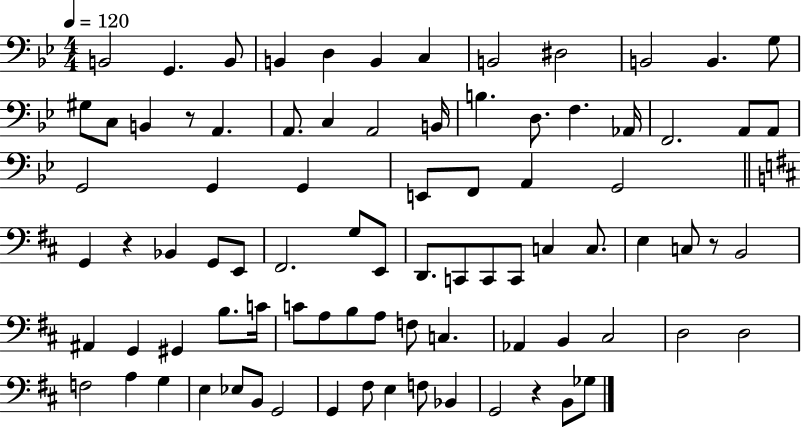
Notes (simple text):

B2/h G2/q. B2/e B2/q D3/q B2/q C3/q B2/h D#3/h B2/h B2/q. G3/e G#3/e C3/e B2/q R/e A2/q. A2/e. C3/q A2/h B2/s B3/q. D3/e. F3/q. Ab2/s F2/h. A2/e A2/e G2/h G2/q G2/q E2/e F2/e A2/q G2/h G2/q R/q Bb2/q G2/e E2/e F#2/h. G3/e E2/e D2/e. C2/e C2/e C2/e C3/q C3/e. E3/q C3/e R/e B2/h A#2/q G2/q G#2/q B3/e. C4/s C4/e A3/e B3/e A3/e F3/e C3/q. Ab2/q B2/q C#3/h D3/h D3/h F3/h A3/q G3/q E3/q Eb3/e B2/e G2/h G2/q F#3/e E3/q F3/e Bb2/q G2/h R/q B2/e Gb3/e